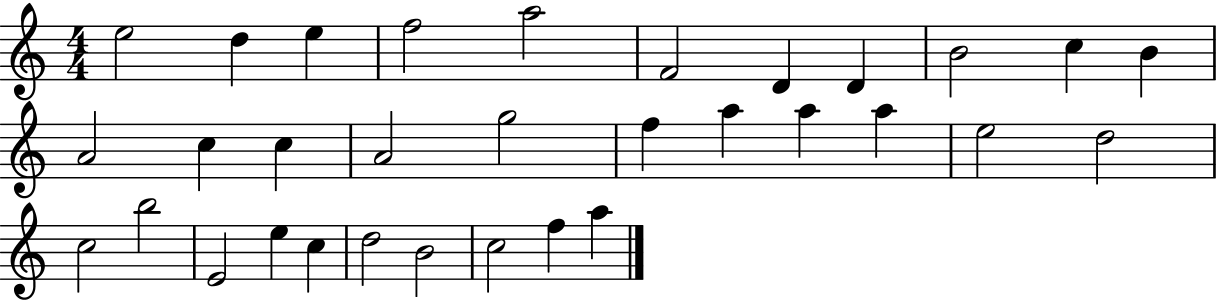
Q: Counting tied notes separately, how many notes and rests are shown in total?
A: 32